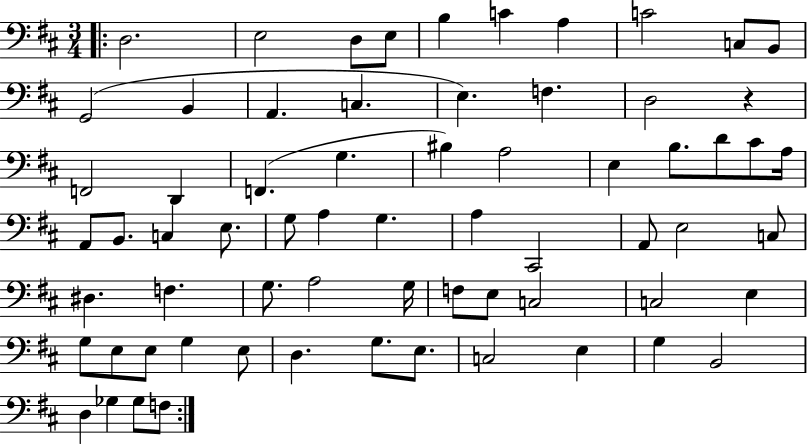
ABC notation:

X:1
T:
M:3/4
L:1/8
K:D clef=bass
|: D,6 | E,4 D, E, | B,2 =C2 A,2 | =C4 =C, B,, |
(G,,4 B,,2 | A,,3 =C,3 | E,3) =F,3 | D,4 z2 |
=F,,4 D,,2 | (=F,,3 G,3 | ^B,2) A,4 | E,2 B,3/2 D C A,/2 |
A,, B,,3/2 =C,2 E,3/2 | G, A,2 G,3 | A,2 C,,4 | A,, E,4 =C, |
^D,3 =F,3 | G,3/2 A,4 G,/2 | =F, E, =C,4 | =C,4 E,2 |
G, E, E, G,2 E, | D,3 G,3/2 E,3/2 | =C,4 E,2 | G,2 B,,4 |
D,2 _G,2 _G, =F, :|